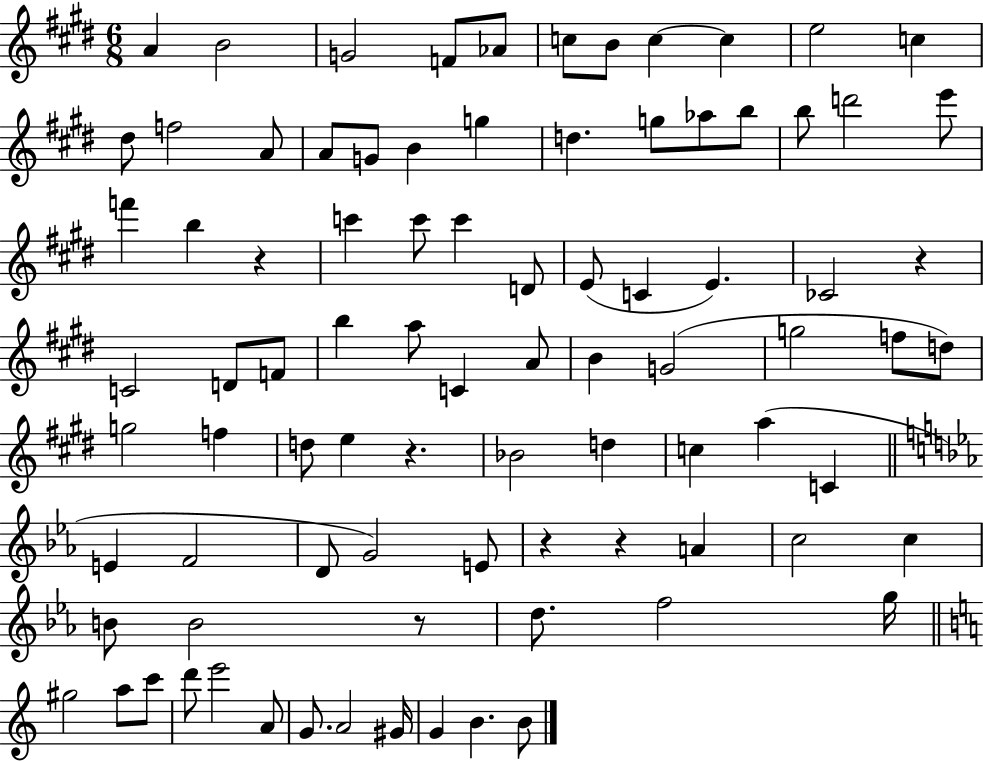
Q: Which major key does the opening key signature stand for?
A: E major